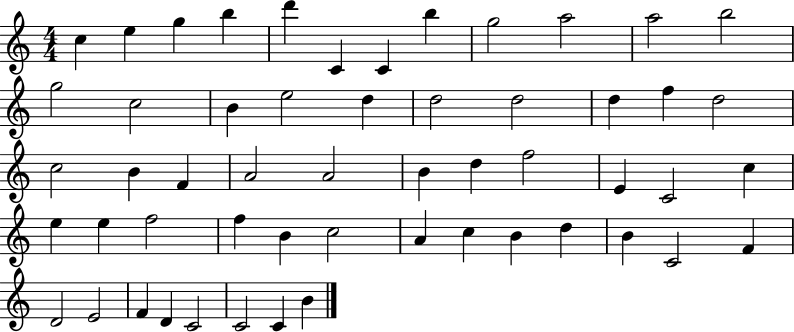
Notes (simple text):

C5/q E5/q G5/q B5/q D6/q C4/q C4/q B5/q G5/h A5/h A5/h B5/h G5/h C5/h B4/q E5/h D5/q D5/h D5/h D5/q F5/q D5/h C5/h B4/q F4/q A4/h A4/h B4/q D5/q F5/h E4/q C4/h C5/q E5/q E5/q F5/h F5/q B4/q C5/h A4/q C5/q B4/q D5/q B4/q C4/h F4/q D4/h E4/h F4/q D4/q C4/h C4/h C4/q B4/q